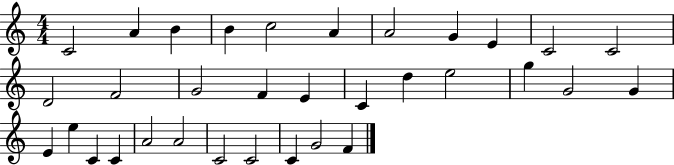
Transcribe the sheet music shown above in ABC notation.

X:1
T:
M:4/4
L:1/8
K:C
C4 A2 B2 | B2 c4 A2 | A4 G2 E2 | C4 C4 |
D4 F4 | G4 F2 E2 | C2 d2 e4 | g2 G4 G2 |
E2 e2 C2 C2 | A4 A4 | C4 C4 | C2 G4 F2 |]